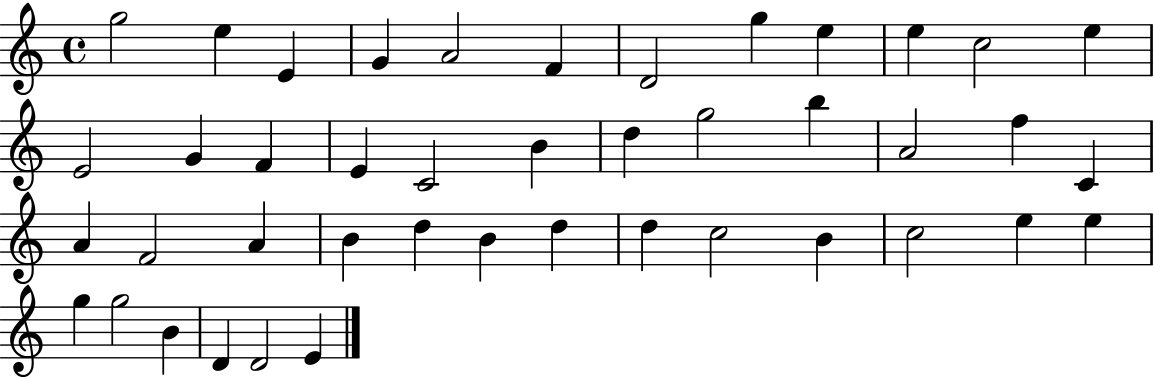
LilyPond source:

{
  \clef treble
  \time 4/4
  \defaultTimeSignature
  \key c \major
  g''2 e''4 e'4 | g'4 a'2 f'4 | d'2 g''4 e''4 | e''4 c''2 e''4 | \break e'2 g'4 f'4 | e'4 c'2 b'4 | d''4 g''2 b''4 | a'2 f''4 c'4 | \break a'4 f'2 a'4 | b'4 d''4 b'4 d''4 | d''4 c''2 b'4 | c''2 e''4 e''4 | \break g''4 g''2 b'4 | d'4 d'2 e'4 | \bar "|."
}